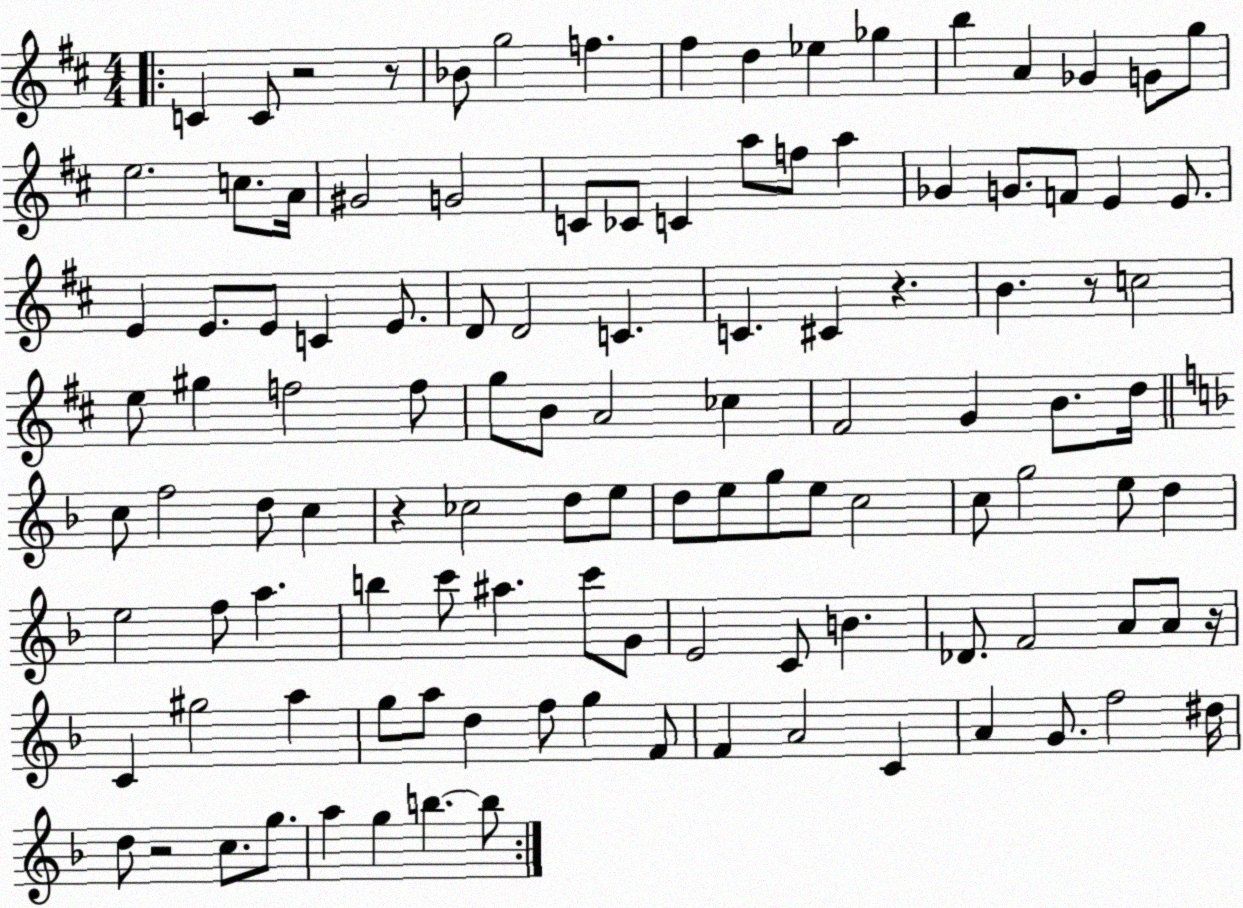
X:1
T:
M:4/4
L:1/8
K:D
|: =C2 =C z4 z | _B g4 =f3 | f2 d2 _e2 _g2 | b2 A2 _G2 =G =g |
e6 =c3/2 A/2 | ^G4 =G4 | =C _C =C2 a =f a2 | _G2 =G3/2 =F E2 E3/2 |
E2 E3/2 E =C2 E3/2 | D D4 =C3 | =C3 ^C2 z3 | B3 z =c4 |
e ^g2 =f4 =f | g B A4 _c2 | F4 G2 B3/2 d/2 ||
K:F
c f4 d c2 | z2 _c4 d e | d e g e c4 | c g4 e d2 |
e4 f a3 | =b2 c' ^a3 c' G | E4 C =B3 | _D3/2 F4 A A z/2 |
C2 ^g4 a2 | g a d2 f g2 F | F2 A4 C2 | A2 G3/2 f4 ^d/2 |
d z4 c3/2 g3/2 | a2 g2 =b3- =b :|